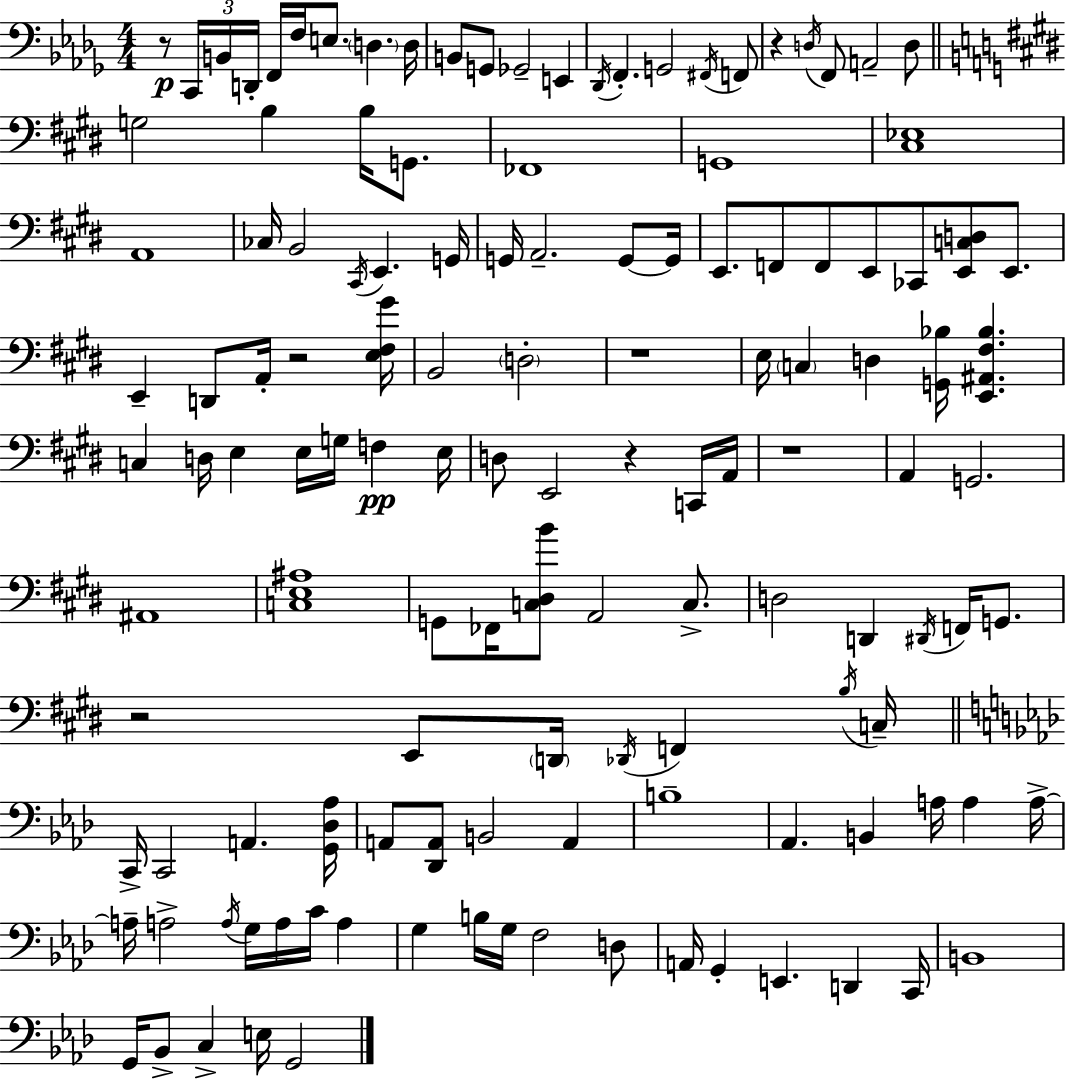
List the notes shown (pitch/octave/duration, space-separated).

R/e 3(C2/s B2/s D2/s) F2/s F3/s E3/e. D3/q. D3/s B2/e G2/e Gb2/h E2/q {Db2/s} F2/q. G2/h {F#2/s} F2/e R/q {D3/s} F2/e A2/h D3/e G3/h B3/q B3/s G2/e. Fb2/w G2/w [C#3,Eb3]/w A2/w Cb3/s B2/h {C#2/s} E2/q. G2/s G2/s A2/h. G2/e G2/s E2/e. F2/e F2/e E2/e Cb2/e [E2,C3,D3]/e E2/e. E2/q D2/e A2/s R/h [E3,F#3,G#4]/s B2/h D3/h R/w E3/s C3/q D3/q [G2,Bb3]/s [E2,A#2,F#3,Bb3]/q. C3/q D3/s E3/q E3/s G3/s F3/q E3/s D3/e E2/h R/q C2/s A2/s R/w A2/q G2/h. A#2/w [C3,E3,A#3]/w G2/e Fb2/s [C3,D#3,B4]/e A2/h C3/e. D3/h D2/q {D#2/s} F2/s G2/e. R/h E2/e D2/s {Db2/s} F2/q {B3/s} C3/s C2/s C2/h A2/q. [G2,Db3,Ab3]/s A2/e [Db2,A2]/e B2/h A2/q B3/w Ab2/q. B2/q A3/s A3/q A3/s A3/s A3/h {A3/s} G3/s A3/s C4/s A3/q G3/q B3/s G3/s F3/h D3/e A2/s G2/q E2/q. D2/q C2/s B2/w G2/s Bb2/e C3/q E3/s G2/h